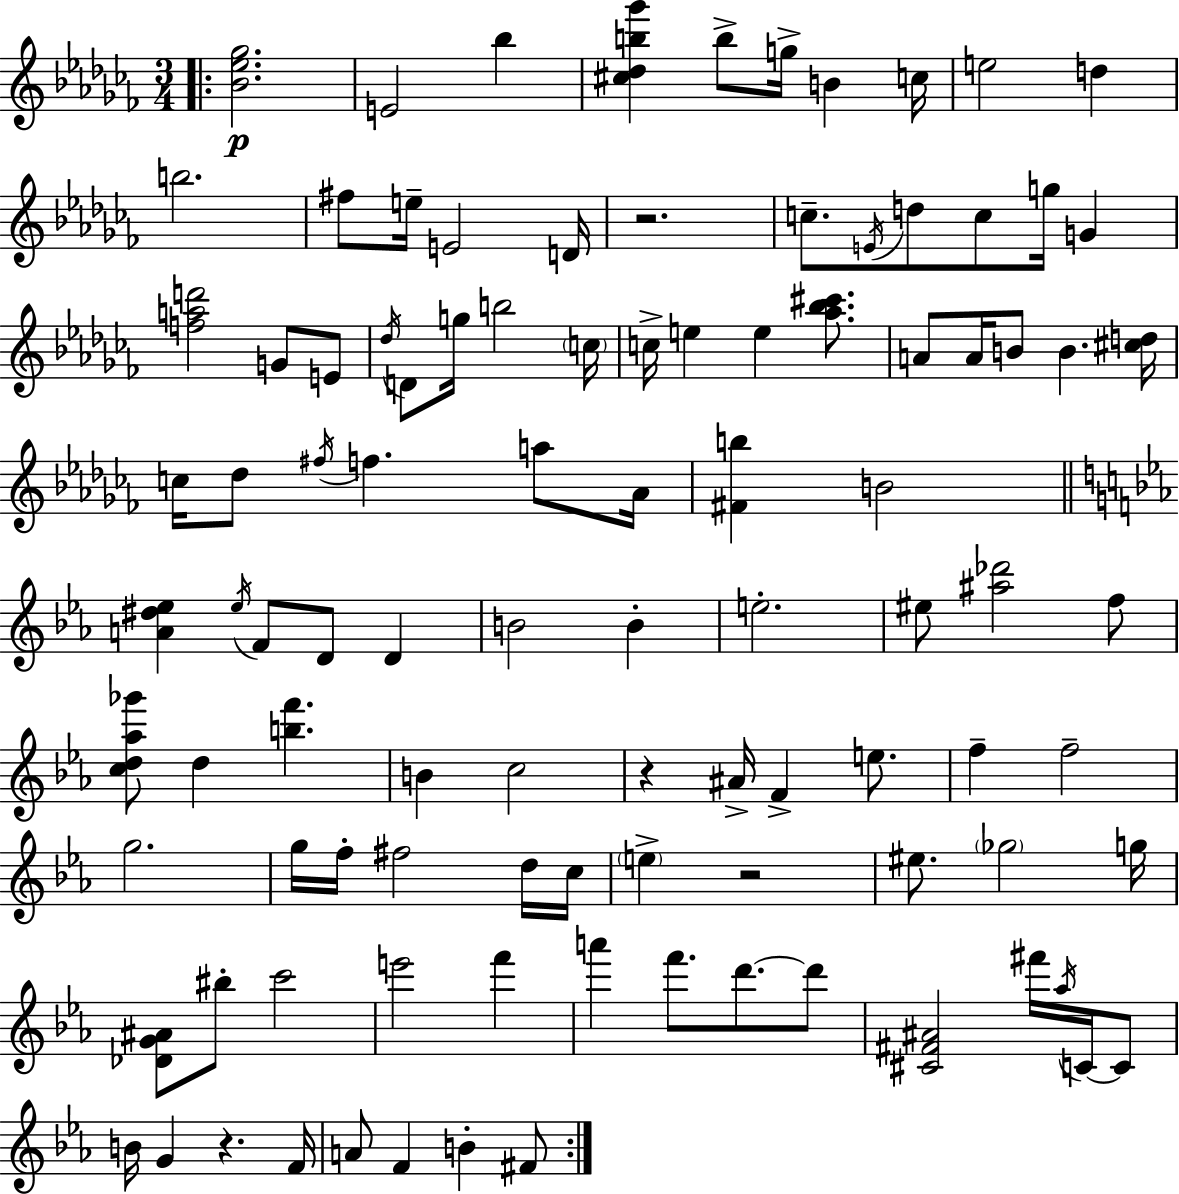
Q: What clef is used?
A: treble